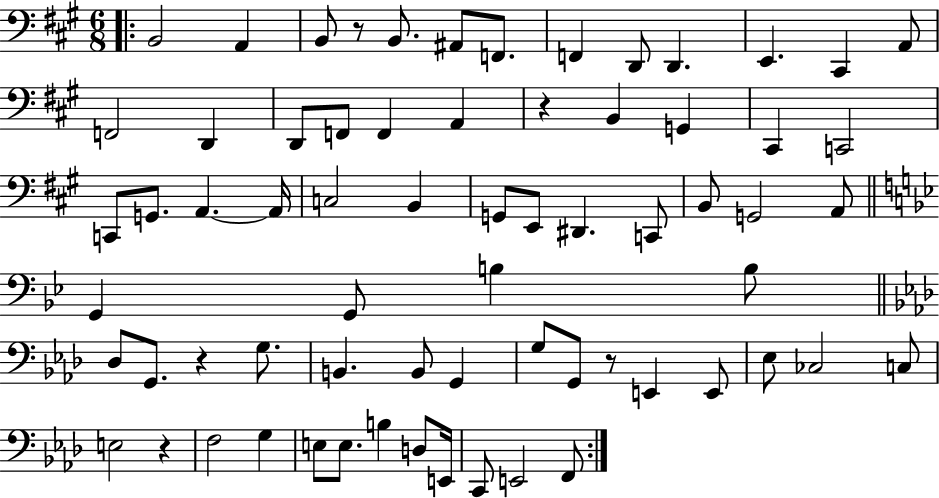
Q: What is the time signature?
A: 6/8